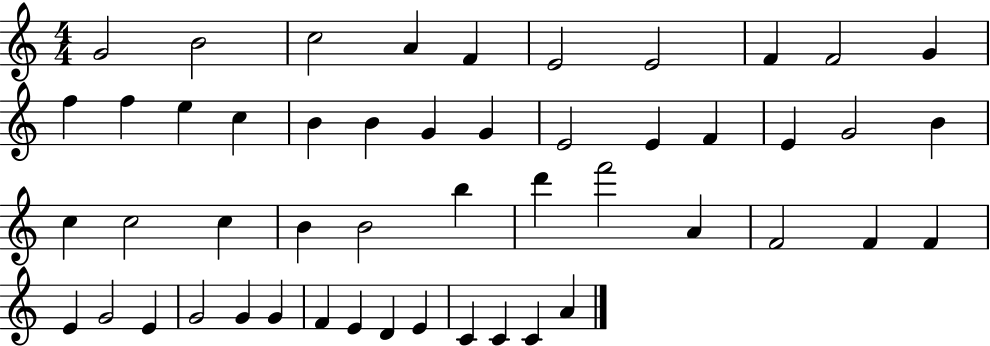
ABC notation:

X:1
T:
M:4/4
L:1/8
K:C
G4 B4 | c4 A2 F2 | E4 E4 | F2 F4 G2 |
f2 f2 e2 c2 | B2 B2 G2 G2 | E4 E2 F2 | E2 G4 B2 |
c2 c4 c2 | B2 B4 b2 | d'2 f'4 A2 | F4 F2 F2 |
E2 G4 E2 | G4 G2 G2 | F2 E2 D2 E2 | C2 C2 C2 A2 |]